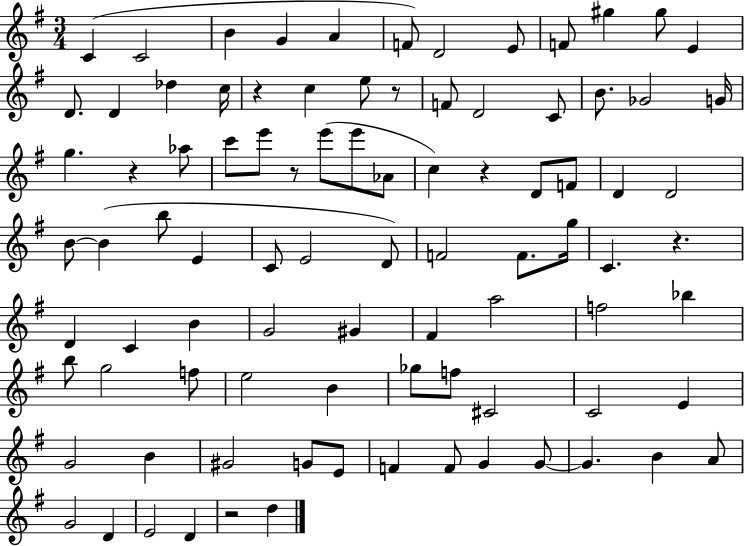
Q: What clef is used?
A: treble